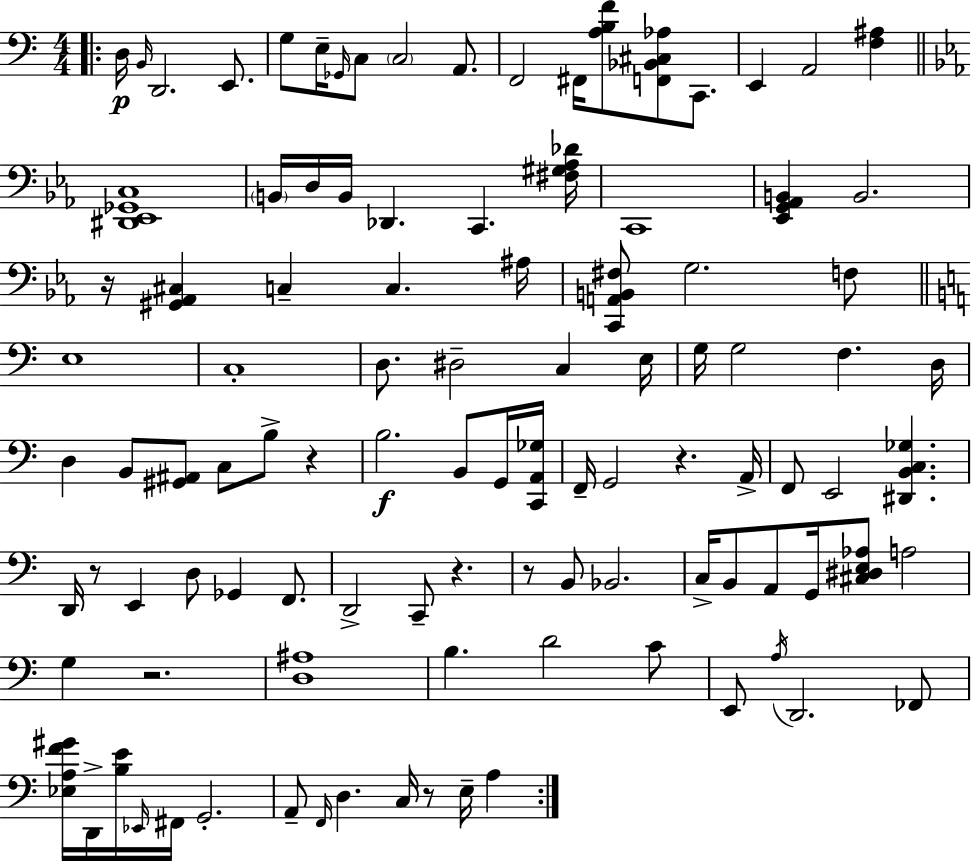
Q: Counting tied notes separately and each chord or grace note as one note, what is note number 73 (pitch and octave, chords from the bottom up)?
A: G2